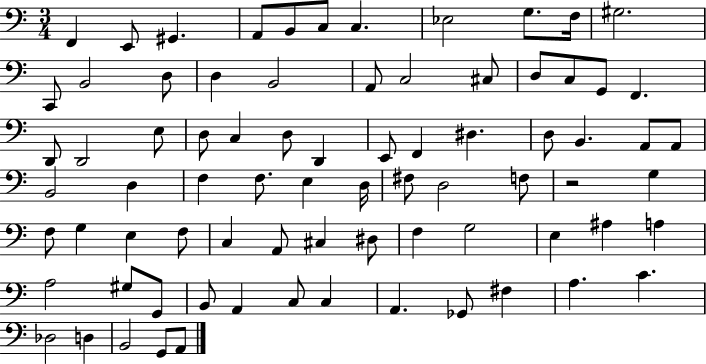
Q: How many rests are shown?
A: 1